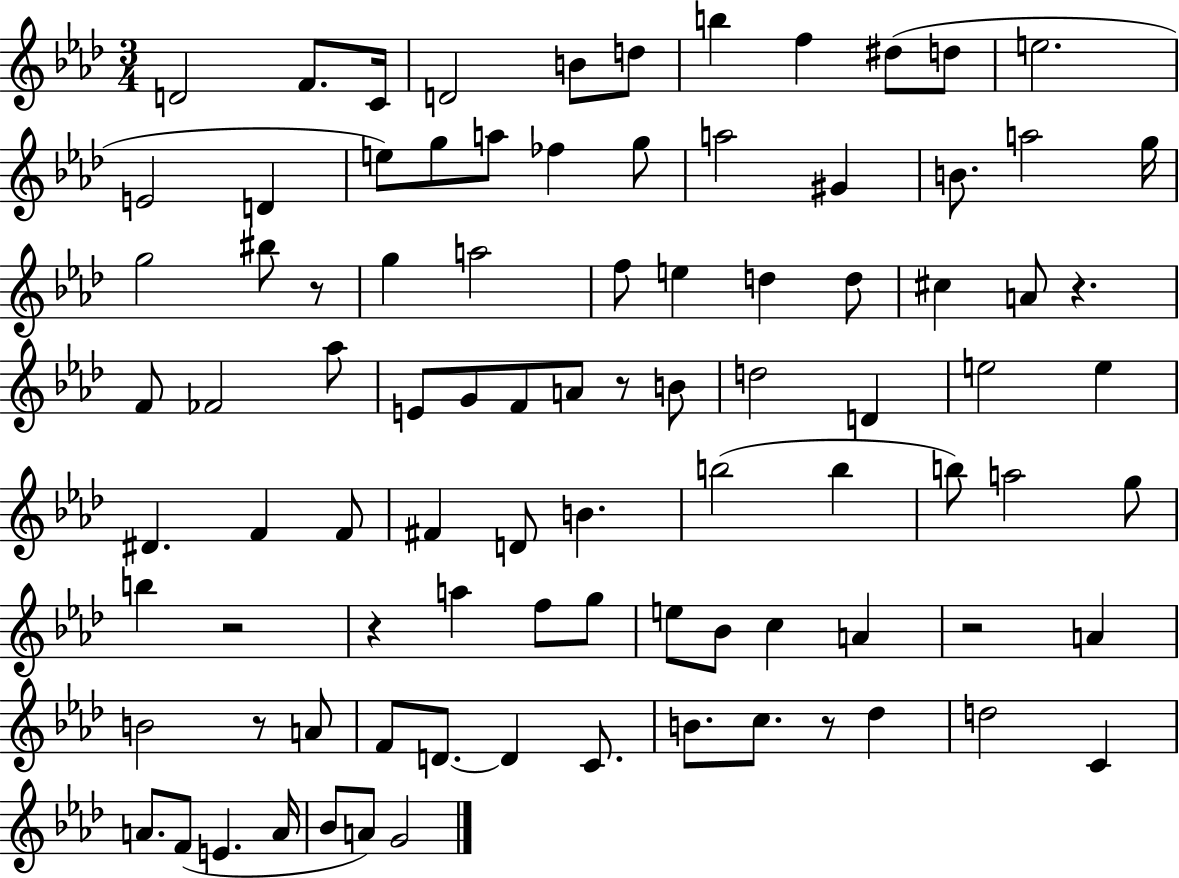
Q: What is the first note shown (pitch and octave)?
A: D4